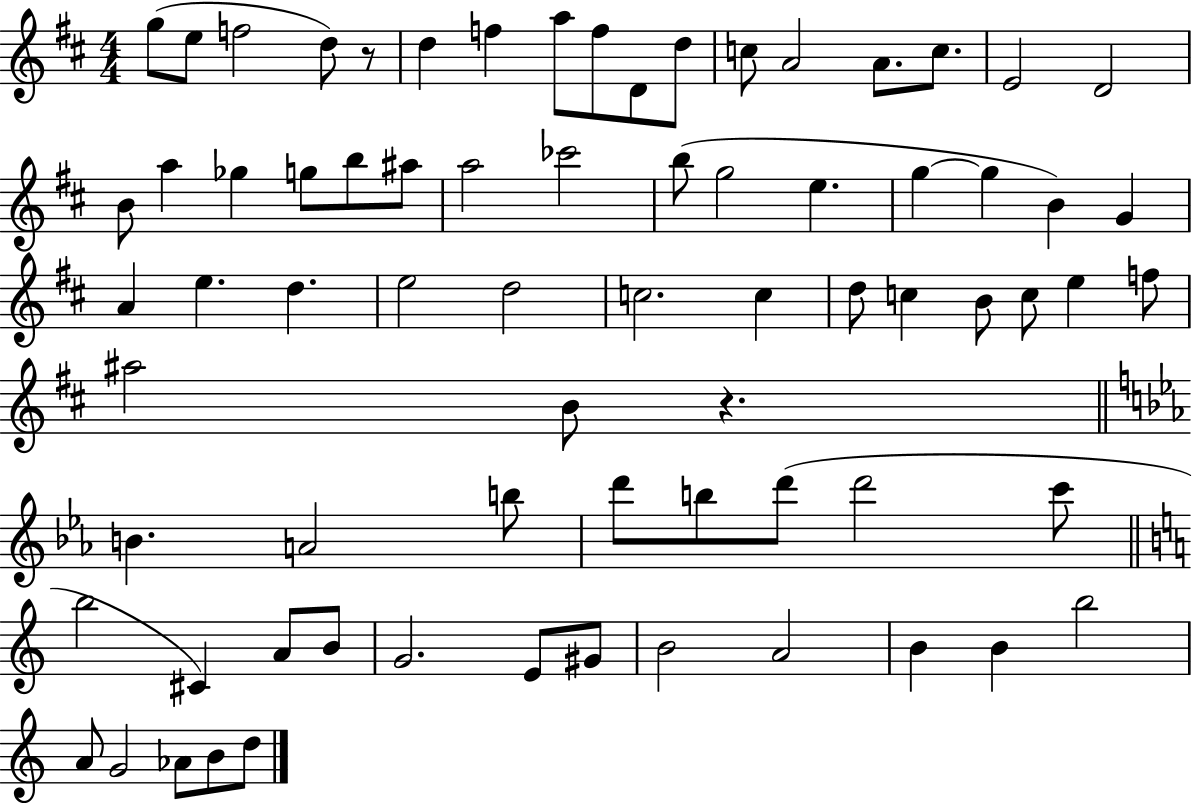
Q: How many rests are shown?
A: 2